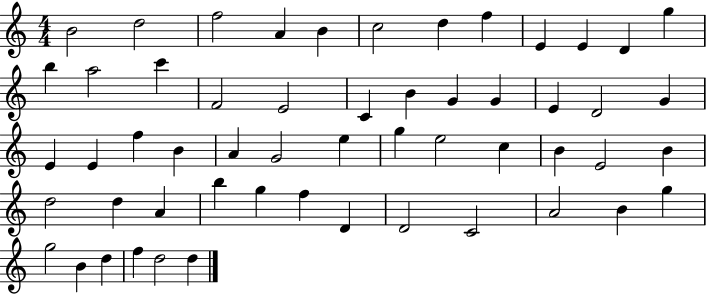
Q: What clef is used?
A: treble